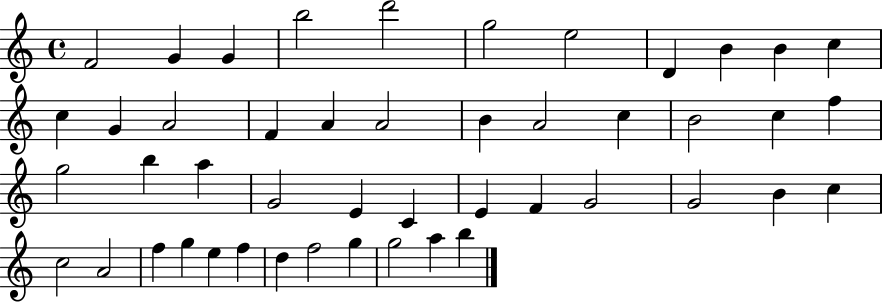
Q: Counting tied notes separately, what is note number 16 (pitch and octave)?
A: A4